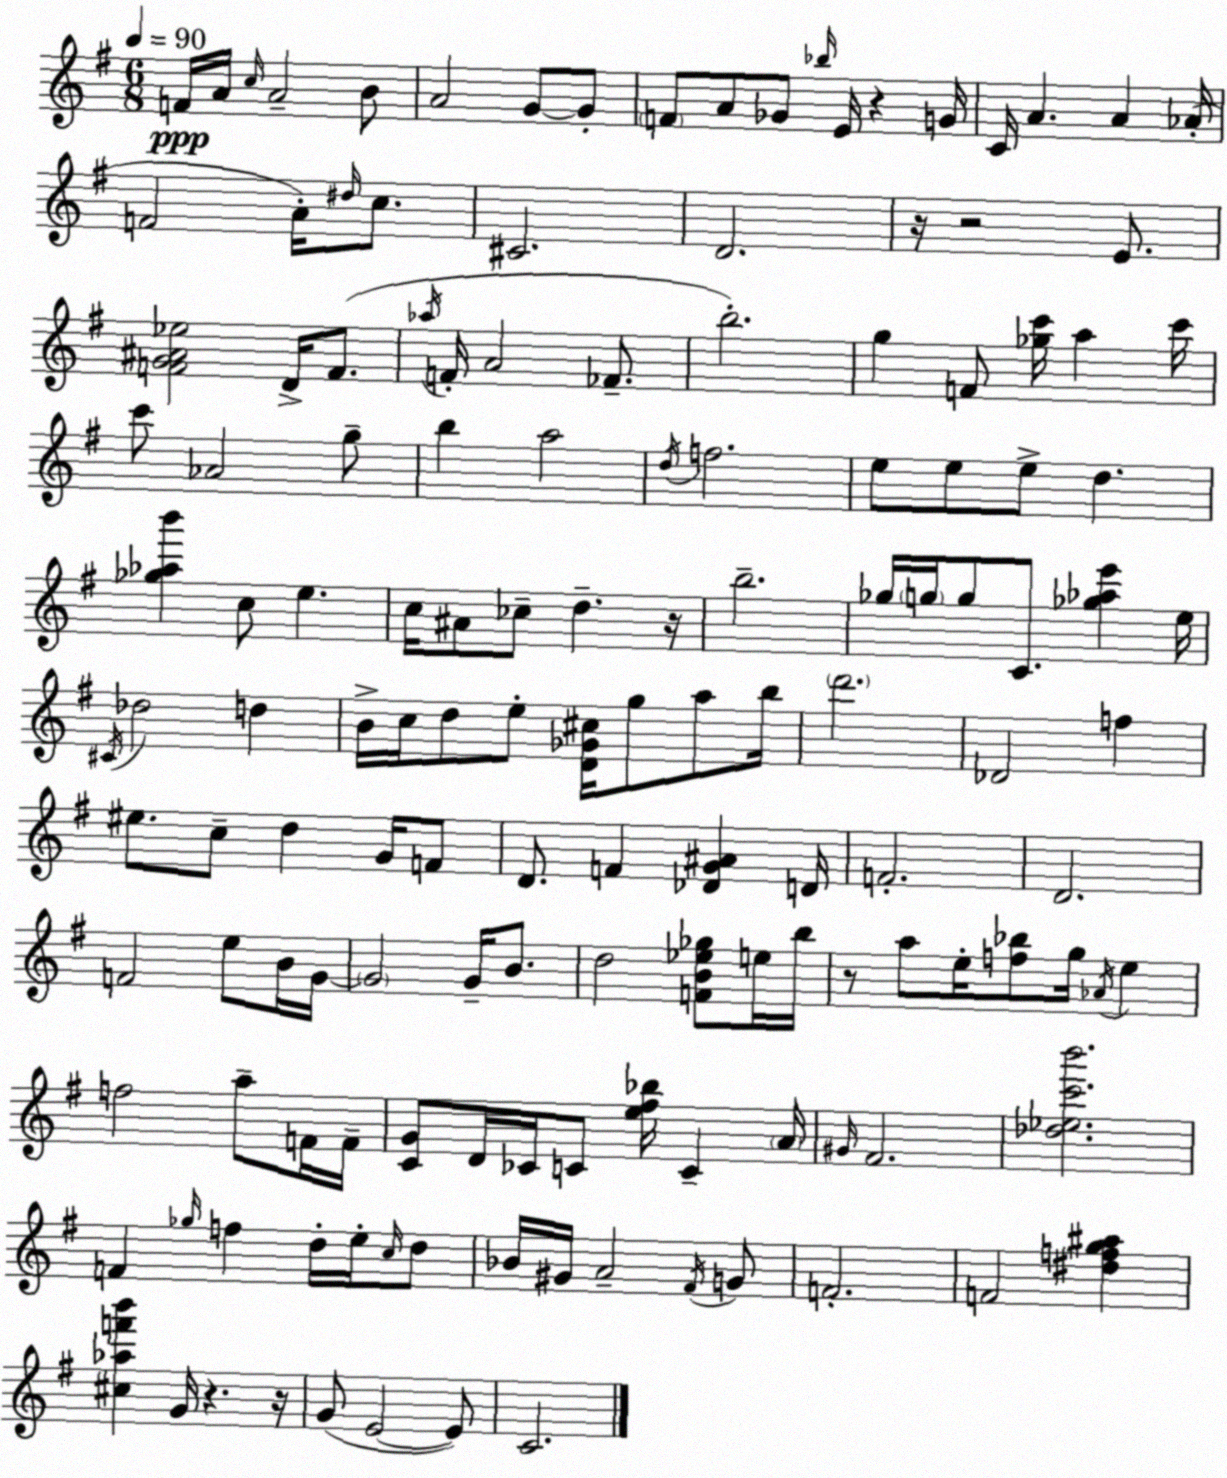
X:1
T:
M:6/8
L:1/8
Q:1/4=90
K:G
!ppp!=F/2 A/2 {c/2} !tenuto!A4 B | A4 G- .G | =F A _G {_b/2} E/2 z2 =G/2 | C/2 A3 A2 (._A/2 |
=F4 .A/2) {^d/2} c3/2 | ^C6 | D6 | z/2 z4 E3/2 |
[=FG^A_e]4 !accent!D/2 (=F3/2 | {/_a/2} .=F/2 =A4 !tenuto!_F3/2 | .b6) | g2 =F [_gc']/2 a2 c'/2 |
c' _A4 !tenuto!g | b2 a4 | {/d/2} =f6 | e e !accent!e d3 |
[_g_ab']2 c e3 | c/2 ^A !tenuto!_c !tenuto!d3 z/2 | !tenuto!b6 | _g/2 =g/2 =g C3/2 [_g_ae']2 e/2 |
{/^C/2} _d4 =d2 | !accent!B/2 c/2 d .e [D_G^c]/2 =g a b/2 | d'6 | _D4 =f2 |
^e3/2 !tenuto!c d2 G/2 =F | D3/2 =F2 [_DG^A]2 =D/2 | .=F6 | D6 |
=F4 e B/2 G/2- | G4 !tenuto!G/2 B3/2 | d4 [=FB_e_g] =e/2 b/2 | z a .e/2 [=f_b] g/2 {/_A/2} e2 |
=f4 !tenuto!a =F/2 !tenuto!=F/2 | [CG] D/2 _C/2 =C [ef_b]/2 !tenuto!=C2 A/2 | {^G/2} F6 | [_d_ec'b']6 |
=F2 {_g/2} =f2 .d/2 .e/2 {c/2} d | _B/2 ^G/2 !tenuto!A4 {/F/2} =G | .=F6 | =F4 [^d=fg^a]2 |
[^c_a=f'b']2 G/2 z3 z/2 | (G E4- E) | C6 |]